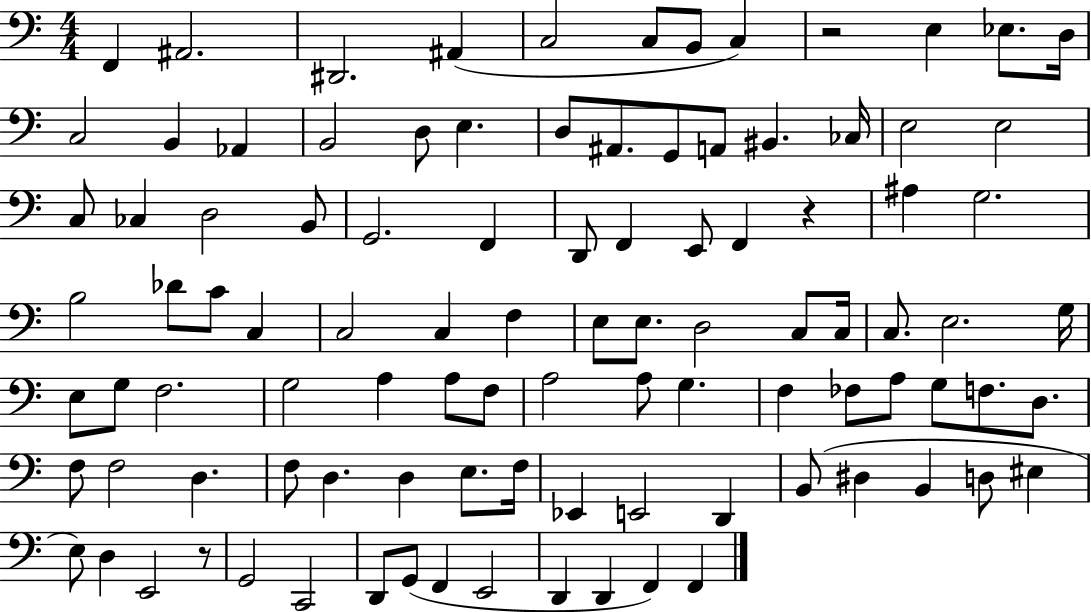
X:1
T:
M:4/4
L:1/8
K:C clef=bass
F,,2 ^A,,6 | ^D,,6 (^A,,2 | C,4 C, B,, C,2) | z4 E,2 _E,3/2 D,/2 |
C,4 B,,2 _A,,2 | B,,4 D, E,3 | D, ^A,,3/2 G,, =A,, ^B,,3 _C,/2 | E,4 E,4 |
C, _C,2 D,4 B,, | G,,6 F,,2 | D,, F,,2 E,, F,,2 z2 | ^A,2 G,6 |
B,4 _D C C,2 | C,4 C,2 F,2 | E, E,3/2 D,4 C, C,/2 | C,3/2 E,6 G,/2 |
E, G, F,6 | G,4 A,2 A, F, | A,4 A, G,3 | F,2 _F, A, G, =F,3/2 D,3/2 |
F, F,4 D,3 | F, D,3 D,2 E,3/2 F,/2 | _E,,2 =E,,4 D,,2 | (B,, ^D,2 B,,2 =D, ^E,2 |
E,) D,2 E,,4 z | G,,4 C,,4 | D,, (G,, F,,2 E,,4 | D,,2 D,,2 F,,2) F,,2 |]